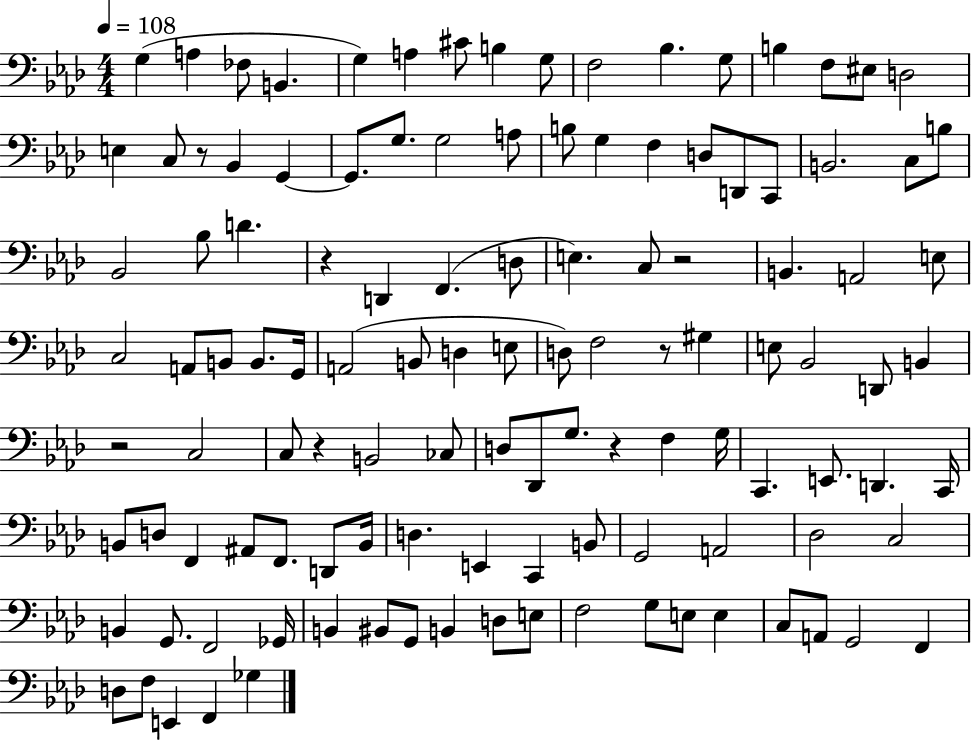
{
  \clef bass
  \numericTimeSignature
  \time 4/4
  \key aes \major
  \tempo 4 = 108
  g4( a4 fes8 b,4. | g4) a4 cis'8 b4 g8 | f2 bes4. g8 | b4 f8 eis8 d2 | \break e4 c8 r8 bes,4 g,4~ | g,8. g8. g2 a8 | b8 g4 f4 d8 d,8 c,8 | b,2. c8 b8 | \break bes,2 bes8 d'4. | r4 d,4 f,4.( d8 | e4.) c8 r2 | b,4. a,2 e8 | \break c2 a,8 b,8 b,8. g,16 | a,2( b,8 d4 e8 | d8) f2 r8 gis4 | e8 bes,2 d,8 b,4 | \break r2 c2 | c8 r4 b,2 ces8 | d8 des,8 g8. r4 f4 g16 | c,4. e,8. d,4. c,16 | \break b,8 d8 f,4 ais,8 f,8. d,8 b,16 | d4. e,4 c,4 b,8 | g,2 a,2 | des2 c2 | \break b,4 g,8. f,2 ges,16 | b,4 bis,8 g,8 b,4 d8 e8 | f2 g8 e8 e4 | c8 a,8 g,2 f,4 | \break d8 f8 e,4 f,4 ges4 | \bar "|."
}